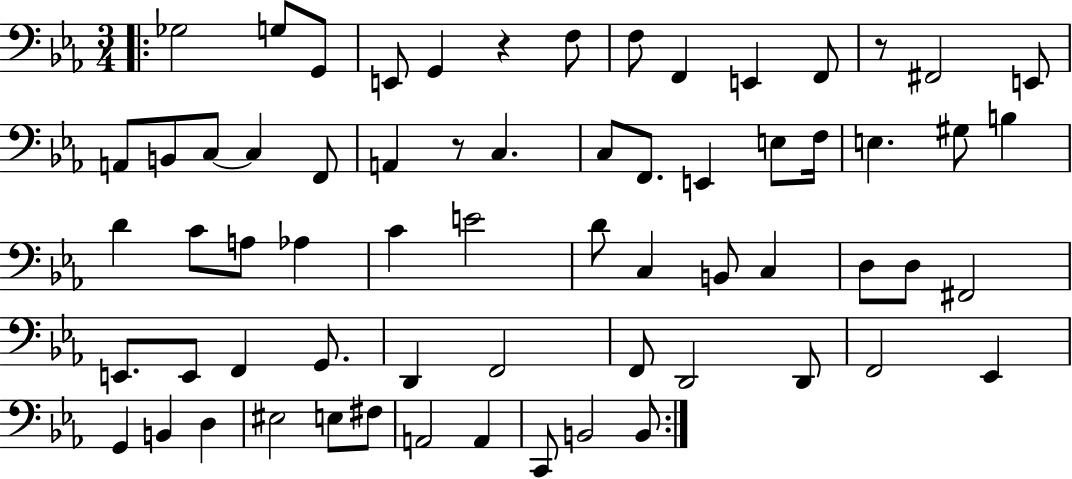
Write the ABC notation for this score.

X:1
T:
M:3/4
L:1/8
K:Eb clef=bass
|: _G,4 =G, =G,, | =E,, G,,2 z2 F, | F, F,,2 =E,,2 F,, | z ^F,,4 =E,, |
=A,, =B,, C,- C,2 F,, | =A,,2 z C,3 | C, F,,3/2 =E,,2 =E, F,/2 | =E,3 ^G, =B,2 |
D2 C =A, _A,2 | C2 =E4 | D C,2 =B,, C,2 | D, D, ^F,,4 |
=E,,3/2 =E,, F,,2 G,,3/2 | D,,2 F,,4 | F,, D,,4 D,, | F,,4 E,,2 |
G,,2 =B,,2 D,2 | ^E,4 =E, ^F, | =A,,4 =A,,2 | C,, =B,,4 =B,, :|